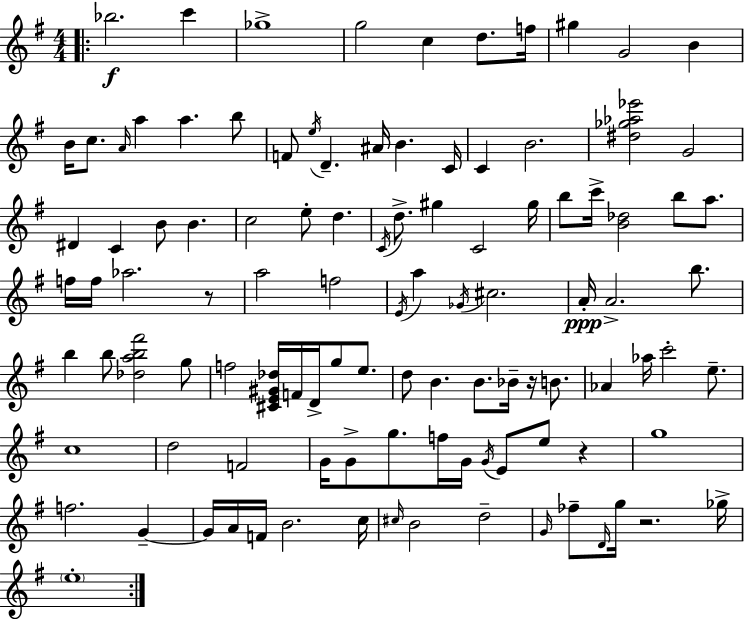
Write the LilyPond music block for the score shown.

{
  \clef treble
  \numericTimeSignature
  \time 4/4
  \key g \major
  \repeat volta 2 { \bar ".|:" bes''2.\f c'''4 | ges''1-> | g''2 c''4 d''8. f''16 | gis''4 g'2 b'4 | \break b'16 c''8. \grace { a'16 } a''4 a''4. b''8 | f'8 \acciaccatura { e''16 } d'4.-- ais'16 b'4. c'16 | c'4 b'2. | <dis'' ges'' aes'' ees'''>2 g'2 | \break dis'4 c'4 b'8 b'4. | c''2 e''8-. d''4. | \acciaccatura { c'16 } d''8.-> gis''4 c'2 gis''16 | b''8 c'''16-> <b' des''>2 b''8 a''8. | \break f''16 f''16 aes''2. r8 | a''2 f''2 | \acciaccatura { e'16 } a''4 \acciaccatura { ges'16 } cis''2. | a'16-.\ppp a'2.-> b''8. | \break b''4 b''8 <des'' a'' b'' fis'''>2 g''8 | f''2 <cis' e' gis' des''>16 f'16 d'16-> g''8 e''8. | d''8 b'4. b'8. bes'16-- r16 b'8. | aes'4 aes''16 c'''2-. e''8.-- | \break c''1 | d''2 f'2 | g'16 g'8-> g''8. f''16 g'16 \acciaccatura { g'16 } e'8 e''8 r4 | g''1 | \break f''2. g'4--~ | g'16 a'16 f'16 b'2. c''16 | \grace { cis''16 } b'2 d''2-- | \grace { g'16 } fes''8-- \grace { d'16 } g''16 r2. ges''16-> | \break \parenthesize e''1-. | }
}